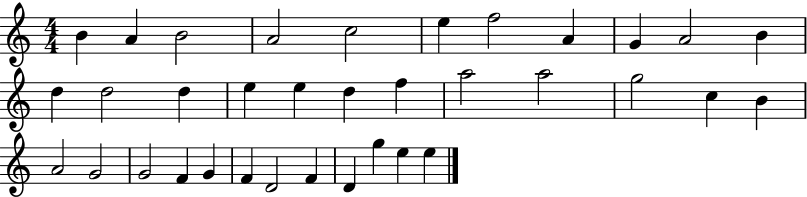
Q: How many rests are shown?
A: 0